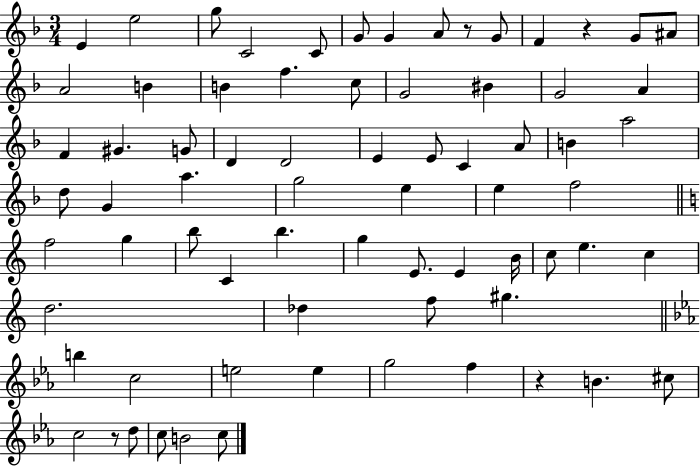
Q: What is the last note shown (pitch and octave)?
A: C5